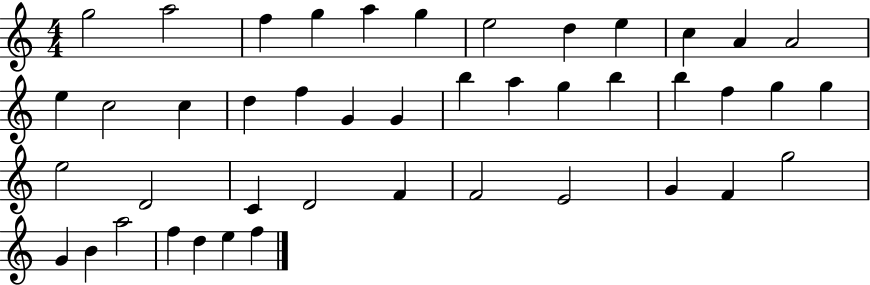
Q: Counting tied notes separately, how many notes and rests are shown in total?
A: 44